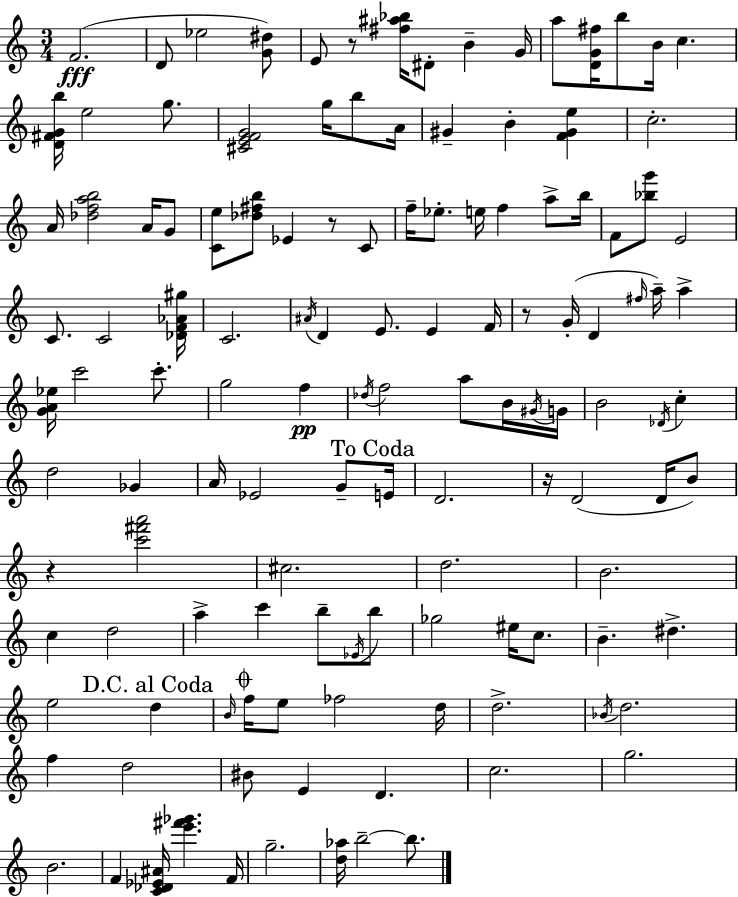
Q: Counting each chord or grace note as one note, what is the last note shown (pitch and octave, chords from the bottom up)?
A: B5